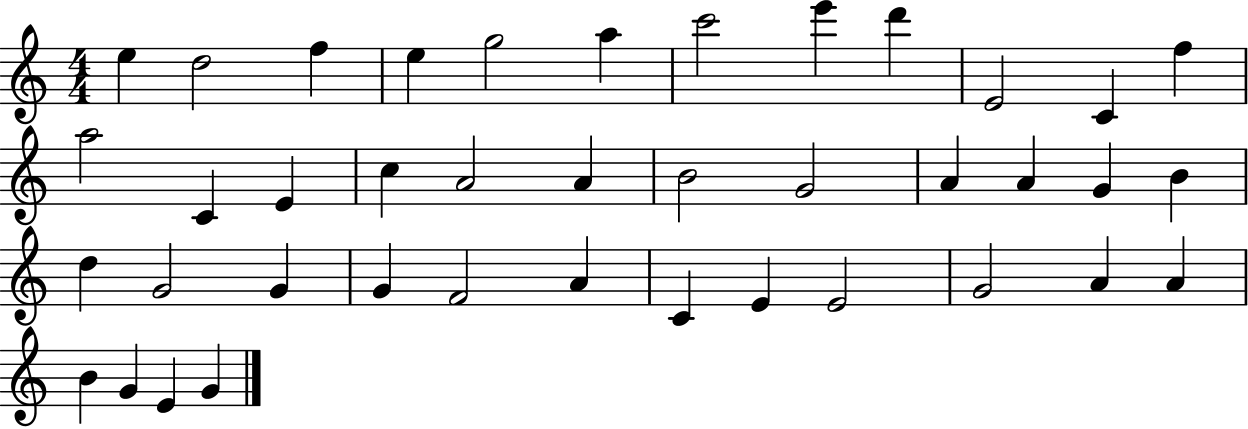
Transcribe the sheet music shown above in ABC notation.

X:1
T:
M:4/4
L:1/8
K:C
e2 d4 f2 | e2 g4 a2 | c'4 e'2 d'2 | E4 C2 f2 |
a4 C2 E2 | c2 A4 A2 | B4 G4 | A2 A2 G2 B2 |
d2 G4 G2 | G2 F4 A2 | C2 E2 E4 | G4 A2 A2 |
B2 G2 E2 G2 |]